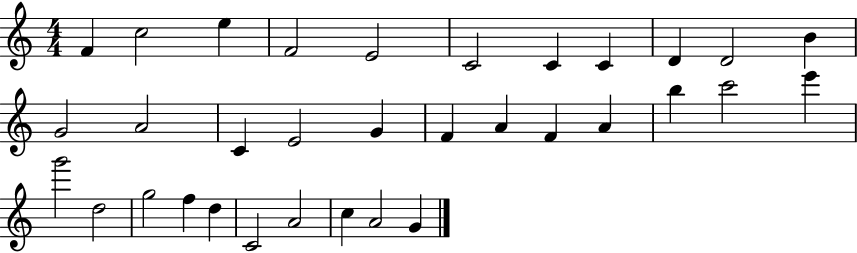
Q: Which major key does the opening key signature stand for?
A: C major